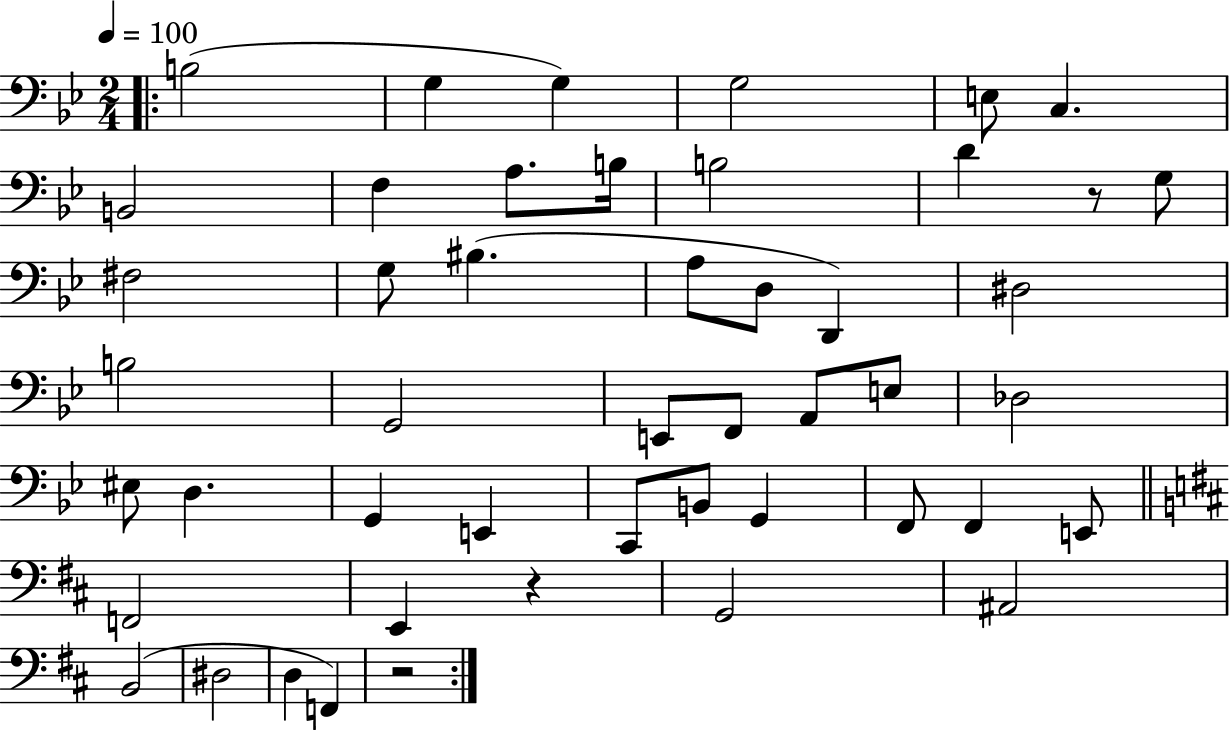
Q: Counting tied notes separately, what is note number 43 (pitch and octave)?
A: D#3